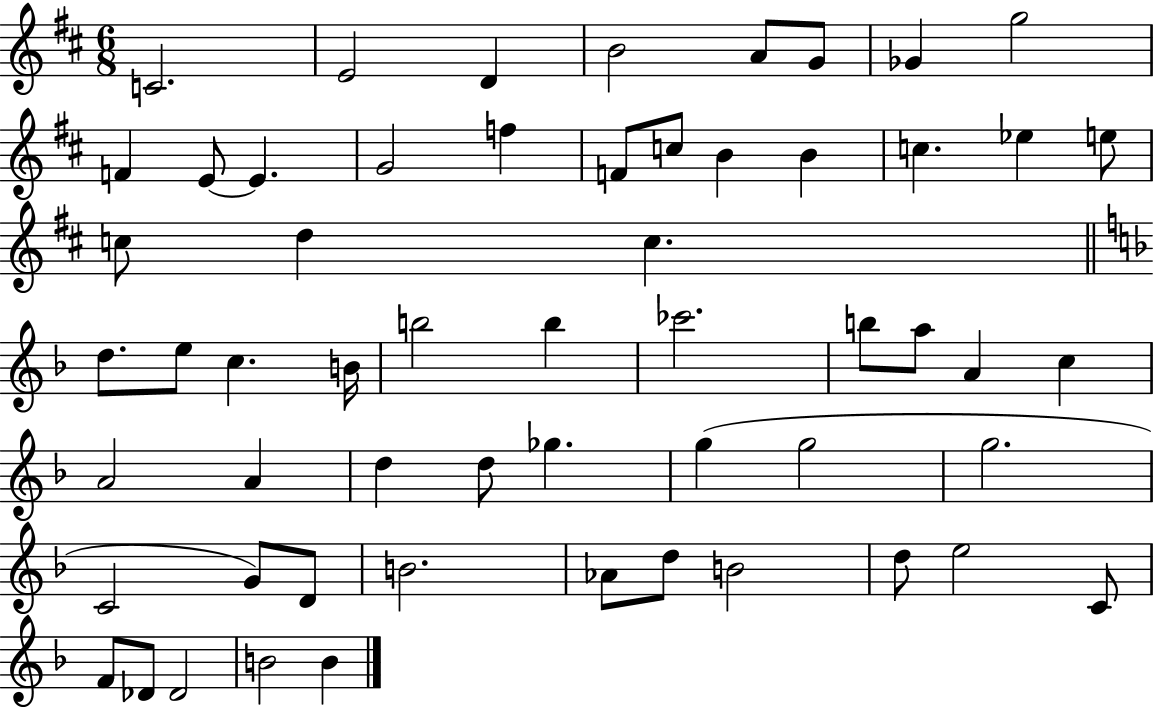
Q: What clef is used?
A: treble